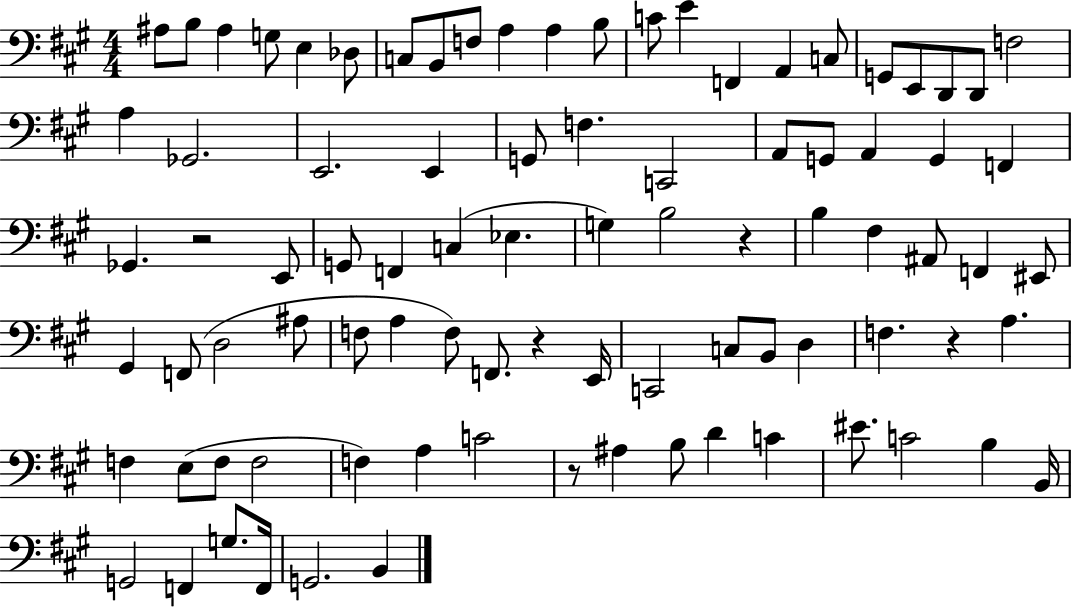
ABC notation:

X:1
T:
M:4/4
L:1/8
K:A clef=bass
^A, B, ^A,2 =G, E,2 _D, | =C, B,, =F, A,2 A,2 B, | =C E2 =F,,2 A,,2 =C, | =G,, E,, D,, D,, =F,4 |
A,2 _G,,6 | E,,6 E,,2 | =G,, =F,3 =C,,4 | A,, =G,, A,,2 =G,,2 =F,,2 |
_G,,3 z4 E,, | =G,, =F,,2 (=C,2 _E,3 | =G,2) B,4 z2 | B,2 F,2 ^A,, =F,,2 ^E,, |
G,,2 (=F,, D,4 ^A, | =F, A,2 =F,) =F,,3/2 z2 E,,/2 | =C,,4 =C, B,, D,2 | =F,3 z2 A,3 |
=F,2 (E, =F, =F,4 | =F,2) A,2 =C4 | z ^A,2 B, D2 =C2 | ^E3/2 =C4 B,2 B,,/2 |
=G,,4 =F,,2 =G,3/2 =F,,/2 | =G,,6 B,,2 |]